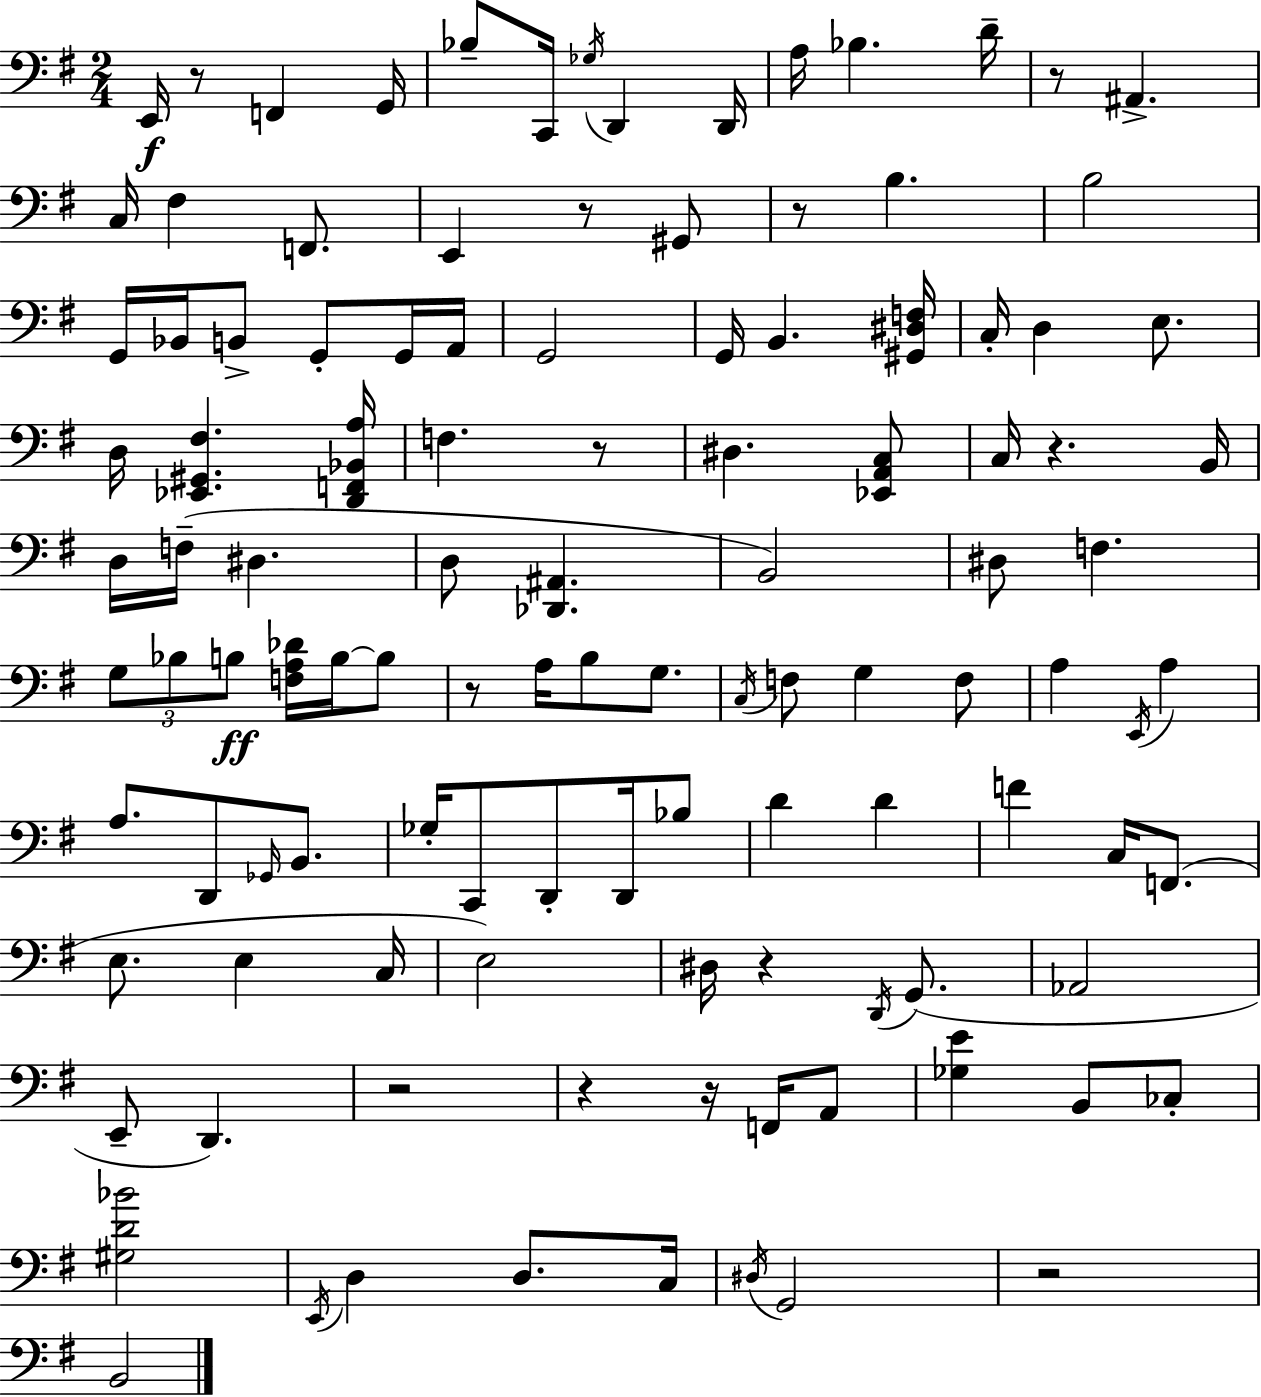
X:1
T:
M:2/4
L:1/8
K:G clef=bass
!f!E,,/2 z =F,,2 G,,/2 | !tenuto!_B, C,,/2 {/_G,/2} D,,2 D,,/2 | A,/2 _B,3 !tenuto!D/2 | z !accent!^A,,3 |
C,/2 F,2 =F,,3/2 | E,,2 z ^G,, | z B,3 | B,4 |
G,,/2 _B,,/2 !accent!=B,, .G,, G,,/2 A,,/2 | G,,4 | G,,/2 B,,3 [^G,,^D,=F,]/2 | .C,/2 D,2 E,3/2 |
D,/2 [_E,,^G,,F,]3 [D,,=F,,_B,,A,]/2 | =F,3 z | ^D,3 [_E,,A,,C,] | C,/2 z3 B,,/2 |
D,/2 (!tenuto!=F,/2 ^D,3 | D, [_D,,^A,,]3 | B,,4) | ^D, =F,3 |
(3G, _B, !ff!=B, [=F,A,_D]/2 =B,/2- =B, | z A,/2 B, G,3/2 | {/C,/2} =F, G,2 =F, | A,2 {/E,,/2} A,2 |
A,3/2 D,, {_G,,/2} B,,3/2 | ._G,/2 C,, .D,, D,,/2 _B, | D2 D2 | =F2 C,/2 (=F,,3/2 |
E,3/2 E,2 C,/2 | E,4) | ^D,/2 z2 {/=D,,/2} (G,,3/2 | _A,,4 |
!tenuto!E,, D,,3) | z4 | z2 z/2 =F,,/2 A,, | [_G,E]2 B,, ._C, |
[^G,D_B]4 | {/E,,/2} D,2 D,3/2 C,/2 | {/^D,/2} G,,4 | z4 |
B,,4 |]